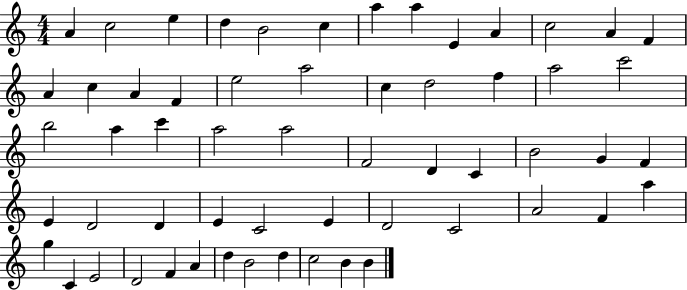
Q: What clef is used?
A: treble